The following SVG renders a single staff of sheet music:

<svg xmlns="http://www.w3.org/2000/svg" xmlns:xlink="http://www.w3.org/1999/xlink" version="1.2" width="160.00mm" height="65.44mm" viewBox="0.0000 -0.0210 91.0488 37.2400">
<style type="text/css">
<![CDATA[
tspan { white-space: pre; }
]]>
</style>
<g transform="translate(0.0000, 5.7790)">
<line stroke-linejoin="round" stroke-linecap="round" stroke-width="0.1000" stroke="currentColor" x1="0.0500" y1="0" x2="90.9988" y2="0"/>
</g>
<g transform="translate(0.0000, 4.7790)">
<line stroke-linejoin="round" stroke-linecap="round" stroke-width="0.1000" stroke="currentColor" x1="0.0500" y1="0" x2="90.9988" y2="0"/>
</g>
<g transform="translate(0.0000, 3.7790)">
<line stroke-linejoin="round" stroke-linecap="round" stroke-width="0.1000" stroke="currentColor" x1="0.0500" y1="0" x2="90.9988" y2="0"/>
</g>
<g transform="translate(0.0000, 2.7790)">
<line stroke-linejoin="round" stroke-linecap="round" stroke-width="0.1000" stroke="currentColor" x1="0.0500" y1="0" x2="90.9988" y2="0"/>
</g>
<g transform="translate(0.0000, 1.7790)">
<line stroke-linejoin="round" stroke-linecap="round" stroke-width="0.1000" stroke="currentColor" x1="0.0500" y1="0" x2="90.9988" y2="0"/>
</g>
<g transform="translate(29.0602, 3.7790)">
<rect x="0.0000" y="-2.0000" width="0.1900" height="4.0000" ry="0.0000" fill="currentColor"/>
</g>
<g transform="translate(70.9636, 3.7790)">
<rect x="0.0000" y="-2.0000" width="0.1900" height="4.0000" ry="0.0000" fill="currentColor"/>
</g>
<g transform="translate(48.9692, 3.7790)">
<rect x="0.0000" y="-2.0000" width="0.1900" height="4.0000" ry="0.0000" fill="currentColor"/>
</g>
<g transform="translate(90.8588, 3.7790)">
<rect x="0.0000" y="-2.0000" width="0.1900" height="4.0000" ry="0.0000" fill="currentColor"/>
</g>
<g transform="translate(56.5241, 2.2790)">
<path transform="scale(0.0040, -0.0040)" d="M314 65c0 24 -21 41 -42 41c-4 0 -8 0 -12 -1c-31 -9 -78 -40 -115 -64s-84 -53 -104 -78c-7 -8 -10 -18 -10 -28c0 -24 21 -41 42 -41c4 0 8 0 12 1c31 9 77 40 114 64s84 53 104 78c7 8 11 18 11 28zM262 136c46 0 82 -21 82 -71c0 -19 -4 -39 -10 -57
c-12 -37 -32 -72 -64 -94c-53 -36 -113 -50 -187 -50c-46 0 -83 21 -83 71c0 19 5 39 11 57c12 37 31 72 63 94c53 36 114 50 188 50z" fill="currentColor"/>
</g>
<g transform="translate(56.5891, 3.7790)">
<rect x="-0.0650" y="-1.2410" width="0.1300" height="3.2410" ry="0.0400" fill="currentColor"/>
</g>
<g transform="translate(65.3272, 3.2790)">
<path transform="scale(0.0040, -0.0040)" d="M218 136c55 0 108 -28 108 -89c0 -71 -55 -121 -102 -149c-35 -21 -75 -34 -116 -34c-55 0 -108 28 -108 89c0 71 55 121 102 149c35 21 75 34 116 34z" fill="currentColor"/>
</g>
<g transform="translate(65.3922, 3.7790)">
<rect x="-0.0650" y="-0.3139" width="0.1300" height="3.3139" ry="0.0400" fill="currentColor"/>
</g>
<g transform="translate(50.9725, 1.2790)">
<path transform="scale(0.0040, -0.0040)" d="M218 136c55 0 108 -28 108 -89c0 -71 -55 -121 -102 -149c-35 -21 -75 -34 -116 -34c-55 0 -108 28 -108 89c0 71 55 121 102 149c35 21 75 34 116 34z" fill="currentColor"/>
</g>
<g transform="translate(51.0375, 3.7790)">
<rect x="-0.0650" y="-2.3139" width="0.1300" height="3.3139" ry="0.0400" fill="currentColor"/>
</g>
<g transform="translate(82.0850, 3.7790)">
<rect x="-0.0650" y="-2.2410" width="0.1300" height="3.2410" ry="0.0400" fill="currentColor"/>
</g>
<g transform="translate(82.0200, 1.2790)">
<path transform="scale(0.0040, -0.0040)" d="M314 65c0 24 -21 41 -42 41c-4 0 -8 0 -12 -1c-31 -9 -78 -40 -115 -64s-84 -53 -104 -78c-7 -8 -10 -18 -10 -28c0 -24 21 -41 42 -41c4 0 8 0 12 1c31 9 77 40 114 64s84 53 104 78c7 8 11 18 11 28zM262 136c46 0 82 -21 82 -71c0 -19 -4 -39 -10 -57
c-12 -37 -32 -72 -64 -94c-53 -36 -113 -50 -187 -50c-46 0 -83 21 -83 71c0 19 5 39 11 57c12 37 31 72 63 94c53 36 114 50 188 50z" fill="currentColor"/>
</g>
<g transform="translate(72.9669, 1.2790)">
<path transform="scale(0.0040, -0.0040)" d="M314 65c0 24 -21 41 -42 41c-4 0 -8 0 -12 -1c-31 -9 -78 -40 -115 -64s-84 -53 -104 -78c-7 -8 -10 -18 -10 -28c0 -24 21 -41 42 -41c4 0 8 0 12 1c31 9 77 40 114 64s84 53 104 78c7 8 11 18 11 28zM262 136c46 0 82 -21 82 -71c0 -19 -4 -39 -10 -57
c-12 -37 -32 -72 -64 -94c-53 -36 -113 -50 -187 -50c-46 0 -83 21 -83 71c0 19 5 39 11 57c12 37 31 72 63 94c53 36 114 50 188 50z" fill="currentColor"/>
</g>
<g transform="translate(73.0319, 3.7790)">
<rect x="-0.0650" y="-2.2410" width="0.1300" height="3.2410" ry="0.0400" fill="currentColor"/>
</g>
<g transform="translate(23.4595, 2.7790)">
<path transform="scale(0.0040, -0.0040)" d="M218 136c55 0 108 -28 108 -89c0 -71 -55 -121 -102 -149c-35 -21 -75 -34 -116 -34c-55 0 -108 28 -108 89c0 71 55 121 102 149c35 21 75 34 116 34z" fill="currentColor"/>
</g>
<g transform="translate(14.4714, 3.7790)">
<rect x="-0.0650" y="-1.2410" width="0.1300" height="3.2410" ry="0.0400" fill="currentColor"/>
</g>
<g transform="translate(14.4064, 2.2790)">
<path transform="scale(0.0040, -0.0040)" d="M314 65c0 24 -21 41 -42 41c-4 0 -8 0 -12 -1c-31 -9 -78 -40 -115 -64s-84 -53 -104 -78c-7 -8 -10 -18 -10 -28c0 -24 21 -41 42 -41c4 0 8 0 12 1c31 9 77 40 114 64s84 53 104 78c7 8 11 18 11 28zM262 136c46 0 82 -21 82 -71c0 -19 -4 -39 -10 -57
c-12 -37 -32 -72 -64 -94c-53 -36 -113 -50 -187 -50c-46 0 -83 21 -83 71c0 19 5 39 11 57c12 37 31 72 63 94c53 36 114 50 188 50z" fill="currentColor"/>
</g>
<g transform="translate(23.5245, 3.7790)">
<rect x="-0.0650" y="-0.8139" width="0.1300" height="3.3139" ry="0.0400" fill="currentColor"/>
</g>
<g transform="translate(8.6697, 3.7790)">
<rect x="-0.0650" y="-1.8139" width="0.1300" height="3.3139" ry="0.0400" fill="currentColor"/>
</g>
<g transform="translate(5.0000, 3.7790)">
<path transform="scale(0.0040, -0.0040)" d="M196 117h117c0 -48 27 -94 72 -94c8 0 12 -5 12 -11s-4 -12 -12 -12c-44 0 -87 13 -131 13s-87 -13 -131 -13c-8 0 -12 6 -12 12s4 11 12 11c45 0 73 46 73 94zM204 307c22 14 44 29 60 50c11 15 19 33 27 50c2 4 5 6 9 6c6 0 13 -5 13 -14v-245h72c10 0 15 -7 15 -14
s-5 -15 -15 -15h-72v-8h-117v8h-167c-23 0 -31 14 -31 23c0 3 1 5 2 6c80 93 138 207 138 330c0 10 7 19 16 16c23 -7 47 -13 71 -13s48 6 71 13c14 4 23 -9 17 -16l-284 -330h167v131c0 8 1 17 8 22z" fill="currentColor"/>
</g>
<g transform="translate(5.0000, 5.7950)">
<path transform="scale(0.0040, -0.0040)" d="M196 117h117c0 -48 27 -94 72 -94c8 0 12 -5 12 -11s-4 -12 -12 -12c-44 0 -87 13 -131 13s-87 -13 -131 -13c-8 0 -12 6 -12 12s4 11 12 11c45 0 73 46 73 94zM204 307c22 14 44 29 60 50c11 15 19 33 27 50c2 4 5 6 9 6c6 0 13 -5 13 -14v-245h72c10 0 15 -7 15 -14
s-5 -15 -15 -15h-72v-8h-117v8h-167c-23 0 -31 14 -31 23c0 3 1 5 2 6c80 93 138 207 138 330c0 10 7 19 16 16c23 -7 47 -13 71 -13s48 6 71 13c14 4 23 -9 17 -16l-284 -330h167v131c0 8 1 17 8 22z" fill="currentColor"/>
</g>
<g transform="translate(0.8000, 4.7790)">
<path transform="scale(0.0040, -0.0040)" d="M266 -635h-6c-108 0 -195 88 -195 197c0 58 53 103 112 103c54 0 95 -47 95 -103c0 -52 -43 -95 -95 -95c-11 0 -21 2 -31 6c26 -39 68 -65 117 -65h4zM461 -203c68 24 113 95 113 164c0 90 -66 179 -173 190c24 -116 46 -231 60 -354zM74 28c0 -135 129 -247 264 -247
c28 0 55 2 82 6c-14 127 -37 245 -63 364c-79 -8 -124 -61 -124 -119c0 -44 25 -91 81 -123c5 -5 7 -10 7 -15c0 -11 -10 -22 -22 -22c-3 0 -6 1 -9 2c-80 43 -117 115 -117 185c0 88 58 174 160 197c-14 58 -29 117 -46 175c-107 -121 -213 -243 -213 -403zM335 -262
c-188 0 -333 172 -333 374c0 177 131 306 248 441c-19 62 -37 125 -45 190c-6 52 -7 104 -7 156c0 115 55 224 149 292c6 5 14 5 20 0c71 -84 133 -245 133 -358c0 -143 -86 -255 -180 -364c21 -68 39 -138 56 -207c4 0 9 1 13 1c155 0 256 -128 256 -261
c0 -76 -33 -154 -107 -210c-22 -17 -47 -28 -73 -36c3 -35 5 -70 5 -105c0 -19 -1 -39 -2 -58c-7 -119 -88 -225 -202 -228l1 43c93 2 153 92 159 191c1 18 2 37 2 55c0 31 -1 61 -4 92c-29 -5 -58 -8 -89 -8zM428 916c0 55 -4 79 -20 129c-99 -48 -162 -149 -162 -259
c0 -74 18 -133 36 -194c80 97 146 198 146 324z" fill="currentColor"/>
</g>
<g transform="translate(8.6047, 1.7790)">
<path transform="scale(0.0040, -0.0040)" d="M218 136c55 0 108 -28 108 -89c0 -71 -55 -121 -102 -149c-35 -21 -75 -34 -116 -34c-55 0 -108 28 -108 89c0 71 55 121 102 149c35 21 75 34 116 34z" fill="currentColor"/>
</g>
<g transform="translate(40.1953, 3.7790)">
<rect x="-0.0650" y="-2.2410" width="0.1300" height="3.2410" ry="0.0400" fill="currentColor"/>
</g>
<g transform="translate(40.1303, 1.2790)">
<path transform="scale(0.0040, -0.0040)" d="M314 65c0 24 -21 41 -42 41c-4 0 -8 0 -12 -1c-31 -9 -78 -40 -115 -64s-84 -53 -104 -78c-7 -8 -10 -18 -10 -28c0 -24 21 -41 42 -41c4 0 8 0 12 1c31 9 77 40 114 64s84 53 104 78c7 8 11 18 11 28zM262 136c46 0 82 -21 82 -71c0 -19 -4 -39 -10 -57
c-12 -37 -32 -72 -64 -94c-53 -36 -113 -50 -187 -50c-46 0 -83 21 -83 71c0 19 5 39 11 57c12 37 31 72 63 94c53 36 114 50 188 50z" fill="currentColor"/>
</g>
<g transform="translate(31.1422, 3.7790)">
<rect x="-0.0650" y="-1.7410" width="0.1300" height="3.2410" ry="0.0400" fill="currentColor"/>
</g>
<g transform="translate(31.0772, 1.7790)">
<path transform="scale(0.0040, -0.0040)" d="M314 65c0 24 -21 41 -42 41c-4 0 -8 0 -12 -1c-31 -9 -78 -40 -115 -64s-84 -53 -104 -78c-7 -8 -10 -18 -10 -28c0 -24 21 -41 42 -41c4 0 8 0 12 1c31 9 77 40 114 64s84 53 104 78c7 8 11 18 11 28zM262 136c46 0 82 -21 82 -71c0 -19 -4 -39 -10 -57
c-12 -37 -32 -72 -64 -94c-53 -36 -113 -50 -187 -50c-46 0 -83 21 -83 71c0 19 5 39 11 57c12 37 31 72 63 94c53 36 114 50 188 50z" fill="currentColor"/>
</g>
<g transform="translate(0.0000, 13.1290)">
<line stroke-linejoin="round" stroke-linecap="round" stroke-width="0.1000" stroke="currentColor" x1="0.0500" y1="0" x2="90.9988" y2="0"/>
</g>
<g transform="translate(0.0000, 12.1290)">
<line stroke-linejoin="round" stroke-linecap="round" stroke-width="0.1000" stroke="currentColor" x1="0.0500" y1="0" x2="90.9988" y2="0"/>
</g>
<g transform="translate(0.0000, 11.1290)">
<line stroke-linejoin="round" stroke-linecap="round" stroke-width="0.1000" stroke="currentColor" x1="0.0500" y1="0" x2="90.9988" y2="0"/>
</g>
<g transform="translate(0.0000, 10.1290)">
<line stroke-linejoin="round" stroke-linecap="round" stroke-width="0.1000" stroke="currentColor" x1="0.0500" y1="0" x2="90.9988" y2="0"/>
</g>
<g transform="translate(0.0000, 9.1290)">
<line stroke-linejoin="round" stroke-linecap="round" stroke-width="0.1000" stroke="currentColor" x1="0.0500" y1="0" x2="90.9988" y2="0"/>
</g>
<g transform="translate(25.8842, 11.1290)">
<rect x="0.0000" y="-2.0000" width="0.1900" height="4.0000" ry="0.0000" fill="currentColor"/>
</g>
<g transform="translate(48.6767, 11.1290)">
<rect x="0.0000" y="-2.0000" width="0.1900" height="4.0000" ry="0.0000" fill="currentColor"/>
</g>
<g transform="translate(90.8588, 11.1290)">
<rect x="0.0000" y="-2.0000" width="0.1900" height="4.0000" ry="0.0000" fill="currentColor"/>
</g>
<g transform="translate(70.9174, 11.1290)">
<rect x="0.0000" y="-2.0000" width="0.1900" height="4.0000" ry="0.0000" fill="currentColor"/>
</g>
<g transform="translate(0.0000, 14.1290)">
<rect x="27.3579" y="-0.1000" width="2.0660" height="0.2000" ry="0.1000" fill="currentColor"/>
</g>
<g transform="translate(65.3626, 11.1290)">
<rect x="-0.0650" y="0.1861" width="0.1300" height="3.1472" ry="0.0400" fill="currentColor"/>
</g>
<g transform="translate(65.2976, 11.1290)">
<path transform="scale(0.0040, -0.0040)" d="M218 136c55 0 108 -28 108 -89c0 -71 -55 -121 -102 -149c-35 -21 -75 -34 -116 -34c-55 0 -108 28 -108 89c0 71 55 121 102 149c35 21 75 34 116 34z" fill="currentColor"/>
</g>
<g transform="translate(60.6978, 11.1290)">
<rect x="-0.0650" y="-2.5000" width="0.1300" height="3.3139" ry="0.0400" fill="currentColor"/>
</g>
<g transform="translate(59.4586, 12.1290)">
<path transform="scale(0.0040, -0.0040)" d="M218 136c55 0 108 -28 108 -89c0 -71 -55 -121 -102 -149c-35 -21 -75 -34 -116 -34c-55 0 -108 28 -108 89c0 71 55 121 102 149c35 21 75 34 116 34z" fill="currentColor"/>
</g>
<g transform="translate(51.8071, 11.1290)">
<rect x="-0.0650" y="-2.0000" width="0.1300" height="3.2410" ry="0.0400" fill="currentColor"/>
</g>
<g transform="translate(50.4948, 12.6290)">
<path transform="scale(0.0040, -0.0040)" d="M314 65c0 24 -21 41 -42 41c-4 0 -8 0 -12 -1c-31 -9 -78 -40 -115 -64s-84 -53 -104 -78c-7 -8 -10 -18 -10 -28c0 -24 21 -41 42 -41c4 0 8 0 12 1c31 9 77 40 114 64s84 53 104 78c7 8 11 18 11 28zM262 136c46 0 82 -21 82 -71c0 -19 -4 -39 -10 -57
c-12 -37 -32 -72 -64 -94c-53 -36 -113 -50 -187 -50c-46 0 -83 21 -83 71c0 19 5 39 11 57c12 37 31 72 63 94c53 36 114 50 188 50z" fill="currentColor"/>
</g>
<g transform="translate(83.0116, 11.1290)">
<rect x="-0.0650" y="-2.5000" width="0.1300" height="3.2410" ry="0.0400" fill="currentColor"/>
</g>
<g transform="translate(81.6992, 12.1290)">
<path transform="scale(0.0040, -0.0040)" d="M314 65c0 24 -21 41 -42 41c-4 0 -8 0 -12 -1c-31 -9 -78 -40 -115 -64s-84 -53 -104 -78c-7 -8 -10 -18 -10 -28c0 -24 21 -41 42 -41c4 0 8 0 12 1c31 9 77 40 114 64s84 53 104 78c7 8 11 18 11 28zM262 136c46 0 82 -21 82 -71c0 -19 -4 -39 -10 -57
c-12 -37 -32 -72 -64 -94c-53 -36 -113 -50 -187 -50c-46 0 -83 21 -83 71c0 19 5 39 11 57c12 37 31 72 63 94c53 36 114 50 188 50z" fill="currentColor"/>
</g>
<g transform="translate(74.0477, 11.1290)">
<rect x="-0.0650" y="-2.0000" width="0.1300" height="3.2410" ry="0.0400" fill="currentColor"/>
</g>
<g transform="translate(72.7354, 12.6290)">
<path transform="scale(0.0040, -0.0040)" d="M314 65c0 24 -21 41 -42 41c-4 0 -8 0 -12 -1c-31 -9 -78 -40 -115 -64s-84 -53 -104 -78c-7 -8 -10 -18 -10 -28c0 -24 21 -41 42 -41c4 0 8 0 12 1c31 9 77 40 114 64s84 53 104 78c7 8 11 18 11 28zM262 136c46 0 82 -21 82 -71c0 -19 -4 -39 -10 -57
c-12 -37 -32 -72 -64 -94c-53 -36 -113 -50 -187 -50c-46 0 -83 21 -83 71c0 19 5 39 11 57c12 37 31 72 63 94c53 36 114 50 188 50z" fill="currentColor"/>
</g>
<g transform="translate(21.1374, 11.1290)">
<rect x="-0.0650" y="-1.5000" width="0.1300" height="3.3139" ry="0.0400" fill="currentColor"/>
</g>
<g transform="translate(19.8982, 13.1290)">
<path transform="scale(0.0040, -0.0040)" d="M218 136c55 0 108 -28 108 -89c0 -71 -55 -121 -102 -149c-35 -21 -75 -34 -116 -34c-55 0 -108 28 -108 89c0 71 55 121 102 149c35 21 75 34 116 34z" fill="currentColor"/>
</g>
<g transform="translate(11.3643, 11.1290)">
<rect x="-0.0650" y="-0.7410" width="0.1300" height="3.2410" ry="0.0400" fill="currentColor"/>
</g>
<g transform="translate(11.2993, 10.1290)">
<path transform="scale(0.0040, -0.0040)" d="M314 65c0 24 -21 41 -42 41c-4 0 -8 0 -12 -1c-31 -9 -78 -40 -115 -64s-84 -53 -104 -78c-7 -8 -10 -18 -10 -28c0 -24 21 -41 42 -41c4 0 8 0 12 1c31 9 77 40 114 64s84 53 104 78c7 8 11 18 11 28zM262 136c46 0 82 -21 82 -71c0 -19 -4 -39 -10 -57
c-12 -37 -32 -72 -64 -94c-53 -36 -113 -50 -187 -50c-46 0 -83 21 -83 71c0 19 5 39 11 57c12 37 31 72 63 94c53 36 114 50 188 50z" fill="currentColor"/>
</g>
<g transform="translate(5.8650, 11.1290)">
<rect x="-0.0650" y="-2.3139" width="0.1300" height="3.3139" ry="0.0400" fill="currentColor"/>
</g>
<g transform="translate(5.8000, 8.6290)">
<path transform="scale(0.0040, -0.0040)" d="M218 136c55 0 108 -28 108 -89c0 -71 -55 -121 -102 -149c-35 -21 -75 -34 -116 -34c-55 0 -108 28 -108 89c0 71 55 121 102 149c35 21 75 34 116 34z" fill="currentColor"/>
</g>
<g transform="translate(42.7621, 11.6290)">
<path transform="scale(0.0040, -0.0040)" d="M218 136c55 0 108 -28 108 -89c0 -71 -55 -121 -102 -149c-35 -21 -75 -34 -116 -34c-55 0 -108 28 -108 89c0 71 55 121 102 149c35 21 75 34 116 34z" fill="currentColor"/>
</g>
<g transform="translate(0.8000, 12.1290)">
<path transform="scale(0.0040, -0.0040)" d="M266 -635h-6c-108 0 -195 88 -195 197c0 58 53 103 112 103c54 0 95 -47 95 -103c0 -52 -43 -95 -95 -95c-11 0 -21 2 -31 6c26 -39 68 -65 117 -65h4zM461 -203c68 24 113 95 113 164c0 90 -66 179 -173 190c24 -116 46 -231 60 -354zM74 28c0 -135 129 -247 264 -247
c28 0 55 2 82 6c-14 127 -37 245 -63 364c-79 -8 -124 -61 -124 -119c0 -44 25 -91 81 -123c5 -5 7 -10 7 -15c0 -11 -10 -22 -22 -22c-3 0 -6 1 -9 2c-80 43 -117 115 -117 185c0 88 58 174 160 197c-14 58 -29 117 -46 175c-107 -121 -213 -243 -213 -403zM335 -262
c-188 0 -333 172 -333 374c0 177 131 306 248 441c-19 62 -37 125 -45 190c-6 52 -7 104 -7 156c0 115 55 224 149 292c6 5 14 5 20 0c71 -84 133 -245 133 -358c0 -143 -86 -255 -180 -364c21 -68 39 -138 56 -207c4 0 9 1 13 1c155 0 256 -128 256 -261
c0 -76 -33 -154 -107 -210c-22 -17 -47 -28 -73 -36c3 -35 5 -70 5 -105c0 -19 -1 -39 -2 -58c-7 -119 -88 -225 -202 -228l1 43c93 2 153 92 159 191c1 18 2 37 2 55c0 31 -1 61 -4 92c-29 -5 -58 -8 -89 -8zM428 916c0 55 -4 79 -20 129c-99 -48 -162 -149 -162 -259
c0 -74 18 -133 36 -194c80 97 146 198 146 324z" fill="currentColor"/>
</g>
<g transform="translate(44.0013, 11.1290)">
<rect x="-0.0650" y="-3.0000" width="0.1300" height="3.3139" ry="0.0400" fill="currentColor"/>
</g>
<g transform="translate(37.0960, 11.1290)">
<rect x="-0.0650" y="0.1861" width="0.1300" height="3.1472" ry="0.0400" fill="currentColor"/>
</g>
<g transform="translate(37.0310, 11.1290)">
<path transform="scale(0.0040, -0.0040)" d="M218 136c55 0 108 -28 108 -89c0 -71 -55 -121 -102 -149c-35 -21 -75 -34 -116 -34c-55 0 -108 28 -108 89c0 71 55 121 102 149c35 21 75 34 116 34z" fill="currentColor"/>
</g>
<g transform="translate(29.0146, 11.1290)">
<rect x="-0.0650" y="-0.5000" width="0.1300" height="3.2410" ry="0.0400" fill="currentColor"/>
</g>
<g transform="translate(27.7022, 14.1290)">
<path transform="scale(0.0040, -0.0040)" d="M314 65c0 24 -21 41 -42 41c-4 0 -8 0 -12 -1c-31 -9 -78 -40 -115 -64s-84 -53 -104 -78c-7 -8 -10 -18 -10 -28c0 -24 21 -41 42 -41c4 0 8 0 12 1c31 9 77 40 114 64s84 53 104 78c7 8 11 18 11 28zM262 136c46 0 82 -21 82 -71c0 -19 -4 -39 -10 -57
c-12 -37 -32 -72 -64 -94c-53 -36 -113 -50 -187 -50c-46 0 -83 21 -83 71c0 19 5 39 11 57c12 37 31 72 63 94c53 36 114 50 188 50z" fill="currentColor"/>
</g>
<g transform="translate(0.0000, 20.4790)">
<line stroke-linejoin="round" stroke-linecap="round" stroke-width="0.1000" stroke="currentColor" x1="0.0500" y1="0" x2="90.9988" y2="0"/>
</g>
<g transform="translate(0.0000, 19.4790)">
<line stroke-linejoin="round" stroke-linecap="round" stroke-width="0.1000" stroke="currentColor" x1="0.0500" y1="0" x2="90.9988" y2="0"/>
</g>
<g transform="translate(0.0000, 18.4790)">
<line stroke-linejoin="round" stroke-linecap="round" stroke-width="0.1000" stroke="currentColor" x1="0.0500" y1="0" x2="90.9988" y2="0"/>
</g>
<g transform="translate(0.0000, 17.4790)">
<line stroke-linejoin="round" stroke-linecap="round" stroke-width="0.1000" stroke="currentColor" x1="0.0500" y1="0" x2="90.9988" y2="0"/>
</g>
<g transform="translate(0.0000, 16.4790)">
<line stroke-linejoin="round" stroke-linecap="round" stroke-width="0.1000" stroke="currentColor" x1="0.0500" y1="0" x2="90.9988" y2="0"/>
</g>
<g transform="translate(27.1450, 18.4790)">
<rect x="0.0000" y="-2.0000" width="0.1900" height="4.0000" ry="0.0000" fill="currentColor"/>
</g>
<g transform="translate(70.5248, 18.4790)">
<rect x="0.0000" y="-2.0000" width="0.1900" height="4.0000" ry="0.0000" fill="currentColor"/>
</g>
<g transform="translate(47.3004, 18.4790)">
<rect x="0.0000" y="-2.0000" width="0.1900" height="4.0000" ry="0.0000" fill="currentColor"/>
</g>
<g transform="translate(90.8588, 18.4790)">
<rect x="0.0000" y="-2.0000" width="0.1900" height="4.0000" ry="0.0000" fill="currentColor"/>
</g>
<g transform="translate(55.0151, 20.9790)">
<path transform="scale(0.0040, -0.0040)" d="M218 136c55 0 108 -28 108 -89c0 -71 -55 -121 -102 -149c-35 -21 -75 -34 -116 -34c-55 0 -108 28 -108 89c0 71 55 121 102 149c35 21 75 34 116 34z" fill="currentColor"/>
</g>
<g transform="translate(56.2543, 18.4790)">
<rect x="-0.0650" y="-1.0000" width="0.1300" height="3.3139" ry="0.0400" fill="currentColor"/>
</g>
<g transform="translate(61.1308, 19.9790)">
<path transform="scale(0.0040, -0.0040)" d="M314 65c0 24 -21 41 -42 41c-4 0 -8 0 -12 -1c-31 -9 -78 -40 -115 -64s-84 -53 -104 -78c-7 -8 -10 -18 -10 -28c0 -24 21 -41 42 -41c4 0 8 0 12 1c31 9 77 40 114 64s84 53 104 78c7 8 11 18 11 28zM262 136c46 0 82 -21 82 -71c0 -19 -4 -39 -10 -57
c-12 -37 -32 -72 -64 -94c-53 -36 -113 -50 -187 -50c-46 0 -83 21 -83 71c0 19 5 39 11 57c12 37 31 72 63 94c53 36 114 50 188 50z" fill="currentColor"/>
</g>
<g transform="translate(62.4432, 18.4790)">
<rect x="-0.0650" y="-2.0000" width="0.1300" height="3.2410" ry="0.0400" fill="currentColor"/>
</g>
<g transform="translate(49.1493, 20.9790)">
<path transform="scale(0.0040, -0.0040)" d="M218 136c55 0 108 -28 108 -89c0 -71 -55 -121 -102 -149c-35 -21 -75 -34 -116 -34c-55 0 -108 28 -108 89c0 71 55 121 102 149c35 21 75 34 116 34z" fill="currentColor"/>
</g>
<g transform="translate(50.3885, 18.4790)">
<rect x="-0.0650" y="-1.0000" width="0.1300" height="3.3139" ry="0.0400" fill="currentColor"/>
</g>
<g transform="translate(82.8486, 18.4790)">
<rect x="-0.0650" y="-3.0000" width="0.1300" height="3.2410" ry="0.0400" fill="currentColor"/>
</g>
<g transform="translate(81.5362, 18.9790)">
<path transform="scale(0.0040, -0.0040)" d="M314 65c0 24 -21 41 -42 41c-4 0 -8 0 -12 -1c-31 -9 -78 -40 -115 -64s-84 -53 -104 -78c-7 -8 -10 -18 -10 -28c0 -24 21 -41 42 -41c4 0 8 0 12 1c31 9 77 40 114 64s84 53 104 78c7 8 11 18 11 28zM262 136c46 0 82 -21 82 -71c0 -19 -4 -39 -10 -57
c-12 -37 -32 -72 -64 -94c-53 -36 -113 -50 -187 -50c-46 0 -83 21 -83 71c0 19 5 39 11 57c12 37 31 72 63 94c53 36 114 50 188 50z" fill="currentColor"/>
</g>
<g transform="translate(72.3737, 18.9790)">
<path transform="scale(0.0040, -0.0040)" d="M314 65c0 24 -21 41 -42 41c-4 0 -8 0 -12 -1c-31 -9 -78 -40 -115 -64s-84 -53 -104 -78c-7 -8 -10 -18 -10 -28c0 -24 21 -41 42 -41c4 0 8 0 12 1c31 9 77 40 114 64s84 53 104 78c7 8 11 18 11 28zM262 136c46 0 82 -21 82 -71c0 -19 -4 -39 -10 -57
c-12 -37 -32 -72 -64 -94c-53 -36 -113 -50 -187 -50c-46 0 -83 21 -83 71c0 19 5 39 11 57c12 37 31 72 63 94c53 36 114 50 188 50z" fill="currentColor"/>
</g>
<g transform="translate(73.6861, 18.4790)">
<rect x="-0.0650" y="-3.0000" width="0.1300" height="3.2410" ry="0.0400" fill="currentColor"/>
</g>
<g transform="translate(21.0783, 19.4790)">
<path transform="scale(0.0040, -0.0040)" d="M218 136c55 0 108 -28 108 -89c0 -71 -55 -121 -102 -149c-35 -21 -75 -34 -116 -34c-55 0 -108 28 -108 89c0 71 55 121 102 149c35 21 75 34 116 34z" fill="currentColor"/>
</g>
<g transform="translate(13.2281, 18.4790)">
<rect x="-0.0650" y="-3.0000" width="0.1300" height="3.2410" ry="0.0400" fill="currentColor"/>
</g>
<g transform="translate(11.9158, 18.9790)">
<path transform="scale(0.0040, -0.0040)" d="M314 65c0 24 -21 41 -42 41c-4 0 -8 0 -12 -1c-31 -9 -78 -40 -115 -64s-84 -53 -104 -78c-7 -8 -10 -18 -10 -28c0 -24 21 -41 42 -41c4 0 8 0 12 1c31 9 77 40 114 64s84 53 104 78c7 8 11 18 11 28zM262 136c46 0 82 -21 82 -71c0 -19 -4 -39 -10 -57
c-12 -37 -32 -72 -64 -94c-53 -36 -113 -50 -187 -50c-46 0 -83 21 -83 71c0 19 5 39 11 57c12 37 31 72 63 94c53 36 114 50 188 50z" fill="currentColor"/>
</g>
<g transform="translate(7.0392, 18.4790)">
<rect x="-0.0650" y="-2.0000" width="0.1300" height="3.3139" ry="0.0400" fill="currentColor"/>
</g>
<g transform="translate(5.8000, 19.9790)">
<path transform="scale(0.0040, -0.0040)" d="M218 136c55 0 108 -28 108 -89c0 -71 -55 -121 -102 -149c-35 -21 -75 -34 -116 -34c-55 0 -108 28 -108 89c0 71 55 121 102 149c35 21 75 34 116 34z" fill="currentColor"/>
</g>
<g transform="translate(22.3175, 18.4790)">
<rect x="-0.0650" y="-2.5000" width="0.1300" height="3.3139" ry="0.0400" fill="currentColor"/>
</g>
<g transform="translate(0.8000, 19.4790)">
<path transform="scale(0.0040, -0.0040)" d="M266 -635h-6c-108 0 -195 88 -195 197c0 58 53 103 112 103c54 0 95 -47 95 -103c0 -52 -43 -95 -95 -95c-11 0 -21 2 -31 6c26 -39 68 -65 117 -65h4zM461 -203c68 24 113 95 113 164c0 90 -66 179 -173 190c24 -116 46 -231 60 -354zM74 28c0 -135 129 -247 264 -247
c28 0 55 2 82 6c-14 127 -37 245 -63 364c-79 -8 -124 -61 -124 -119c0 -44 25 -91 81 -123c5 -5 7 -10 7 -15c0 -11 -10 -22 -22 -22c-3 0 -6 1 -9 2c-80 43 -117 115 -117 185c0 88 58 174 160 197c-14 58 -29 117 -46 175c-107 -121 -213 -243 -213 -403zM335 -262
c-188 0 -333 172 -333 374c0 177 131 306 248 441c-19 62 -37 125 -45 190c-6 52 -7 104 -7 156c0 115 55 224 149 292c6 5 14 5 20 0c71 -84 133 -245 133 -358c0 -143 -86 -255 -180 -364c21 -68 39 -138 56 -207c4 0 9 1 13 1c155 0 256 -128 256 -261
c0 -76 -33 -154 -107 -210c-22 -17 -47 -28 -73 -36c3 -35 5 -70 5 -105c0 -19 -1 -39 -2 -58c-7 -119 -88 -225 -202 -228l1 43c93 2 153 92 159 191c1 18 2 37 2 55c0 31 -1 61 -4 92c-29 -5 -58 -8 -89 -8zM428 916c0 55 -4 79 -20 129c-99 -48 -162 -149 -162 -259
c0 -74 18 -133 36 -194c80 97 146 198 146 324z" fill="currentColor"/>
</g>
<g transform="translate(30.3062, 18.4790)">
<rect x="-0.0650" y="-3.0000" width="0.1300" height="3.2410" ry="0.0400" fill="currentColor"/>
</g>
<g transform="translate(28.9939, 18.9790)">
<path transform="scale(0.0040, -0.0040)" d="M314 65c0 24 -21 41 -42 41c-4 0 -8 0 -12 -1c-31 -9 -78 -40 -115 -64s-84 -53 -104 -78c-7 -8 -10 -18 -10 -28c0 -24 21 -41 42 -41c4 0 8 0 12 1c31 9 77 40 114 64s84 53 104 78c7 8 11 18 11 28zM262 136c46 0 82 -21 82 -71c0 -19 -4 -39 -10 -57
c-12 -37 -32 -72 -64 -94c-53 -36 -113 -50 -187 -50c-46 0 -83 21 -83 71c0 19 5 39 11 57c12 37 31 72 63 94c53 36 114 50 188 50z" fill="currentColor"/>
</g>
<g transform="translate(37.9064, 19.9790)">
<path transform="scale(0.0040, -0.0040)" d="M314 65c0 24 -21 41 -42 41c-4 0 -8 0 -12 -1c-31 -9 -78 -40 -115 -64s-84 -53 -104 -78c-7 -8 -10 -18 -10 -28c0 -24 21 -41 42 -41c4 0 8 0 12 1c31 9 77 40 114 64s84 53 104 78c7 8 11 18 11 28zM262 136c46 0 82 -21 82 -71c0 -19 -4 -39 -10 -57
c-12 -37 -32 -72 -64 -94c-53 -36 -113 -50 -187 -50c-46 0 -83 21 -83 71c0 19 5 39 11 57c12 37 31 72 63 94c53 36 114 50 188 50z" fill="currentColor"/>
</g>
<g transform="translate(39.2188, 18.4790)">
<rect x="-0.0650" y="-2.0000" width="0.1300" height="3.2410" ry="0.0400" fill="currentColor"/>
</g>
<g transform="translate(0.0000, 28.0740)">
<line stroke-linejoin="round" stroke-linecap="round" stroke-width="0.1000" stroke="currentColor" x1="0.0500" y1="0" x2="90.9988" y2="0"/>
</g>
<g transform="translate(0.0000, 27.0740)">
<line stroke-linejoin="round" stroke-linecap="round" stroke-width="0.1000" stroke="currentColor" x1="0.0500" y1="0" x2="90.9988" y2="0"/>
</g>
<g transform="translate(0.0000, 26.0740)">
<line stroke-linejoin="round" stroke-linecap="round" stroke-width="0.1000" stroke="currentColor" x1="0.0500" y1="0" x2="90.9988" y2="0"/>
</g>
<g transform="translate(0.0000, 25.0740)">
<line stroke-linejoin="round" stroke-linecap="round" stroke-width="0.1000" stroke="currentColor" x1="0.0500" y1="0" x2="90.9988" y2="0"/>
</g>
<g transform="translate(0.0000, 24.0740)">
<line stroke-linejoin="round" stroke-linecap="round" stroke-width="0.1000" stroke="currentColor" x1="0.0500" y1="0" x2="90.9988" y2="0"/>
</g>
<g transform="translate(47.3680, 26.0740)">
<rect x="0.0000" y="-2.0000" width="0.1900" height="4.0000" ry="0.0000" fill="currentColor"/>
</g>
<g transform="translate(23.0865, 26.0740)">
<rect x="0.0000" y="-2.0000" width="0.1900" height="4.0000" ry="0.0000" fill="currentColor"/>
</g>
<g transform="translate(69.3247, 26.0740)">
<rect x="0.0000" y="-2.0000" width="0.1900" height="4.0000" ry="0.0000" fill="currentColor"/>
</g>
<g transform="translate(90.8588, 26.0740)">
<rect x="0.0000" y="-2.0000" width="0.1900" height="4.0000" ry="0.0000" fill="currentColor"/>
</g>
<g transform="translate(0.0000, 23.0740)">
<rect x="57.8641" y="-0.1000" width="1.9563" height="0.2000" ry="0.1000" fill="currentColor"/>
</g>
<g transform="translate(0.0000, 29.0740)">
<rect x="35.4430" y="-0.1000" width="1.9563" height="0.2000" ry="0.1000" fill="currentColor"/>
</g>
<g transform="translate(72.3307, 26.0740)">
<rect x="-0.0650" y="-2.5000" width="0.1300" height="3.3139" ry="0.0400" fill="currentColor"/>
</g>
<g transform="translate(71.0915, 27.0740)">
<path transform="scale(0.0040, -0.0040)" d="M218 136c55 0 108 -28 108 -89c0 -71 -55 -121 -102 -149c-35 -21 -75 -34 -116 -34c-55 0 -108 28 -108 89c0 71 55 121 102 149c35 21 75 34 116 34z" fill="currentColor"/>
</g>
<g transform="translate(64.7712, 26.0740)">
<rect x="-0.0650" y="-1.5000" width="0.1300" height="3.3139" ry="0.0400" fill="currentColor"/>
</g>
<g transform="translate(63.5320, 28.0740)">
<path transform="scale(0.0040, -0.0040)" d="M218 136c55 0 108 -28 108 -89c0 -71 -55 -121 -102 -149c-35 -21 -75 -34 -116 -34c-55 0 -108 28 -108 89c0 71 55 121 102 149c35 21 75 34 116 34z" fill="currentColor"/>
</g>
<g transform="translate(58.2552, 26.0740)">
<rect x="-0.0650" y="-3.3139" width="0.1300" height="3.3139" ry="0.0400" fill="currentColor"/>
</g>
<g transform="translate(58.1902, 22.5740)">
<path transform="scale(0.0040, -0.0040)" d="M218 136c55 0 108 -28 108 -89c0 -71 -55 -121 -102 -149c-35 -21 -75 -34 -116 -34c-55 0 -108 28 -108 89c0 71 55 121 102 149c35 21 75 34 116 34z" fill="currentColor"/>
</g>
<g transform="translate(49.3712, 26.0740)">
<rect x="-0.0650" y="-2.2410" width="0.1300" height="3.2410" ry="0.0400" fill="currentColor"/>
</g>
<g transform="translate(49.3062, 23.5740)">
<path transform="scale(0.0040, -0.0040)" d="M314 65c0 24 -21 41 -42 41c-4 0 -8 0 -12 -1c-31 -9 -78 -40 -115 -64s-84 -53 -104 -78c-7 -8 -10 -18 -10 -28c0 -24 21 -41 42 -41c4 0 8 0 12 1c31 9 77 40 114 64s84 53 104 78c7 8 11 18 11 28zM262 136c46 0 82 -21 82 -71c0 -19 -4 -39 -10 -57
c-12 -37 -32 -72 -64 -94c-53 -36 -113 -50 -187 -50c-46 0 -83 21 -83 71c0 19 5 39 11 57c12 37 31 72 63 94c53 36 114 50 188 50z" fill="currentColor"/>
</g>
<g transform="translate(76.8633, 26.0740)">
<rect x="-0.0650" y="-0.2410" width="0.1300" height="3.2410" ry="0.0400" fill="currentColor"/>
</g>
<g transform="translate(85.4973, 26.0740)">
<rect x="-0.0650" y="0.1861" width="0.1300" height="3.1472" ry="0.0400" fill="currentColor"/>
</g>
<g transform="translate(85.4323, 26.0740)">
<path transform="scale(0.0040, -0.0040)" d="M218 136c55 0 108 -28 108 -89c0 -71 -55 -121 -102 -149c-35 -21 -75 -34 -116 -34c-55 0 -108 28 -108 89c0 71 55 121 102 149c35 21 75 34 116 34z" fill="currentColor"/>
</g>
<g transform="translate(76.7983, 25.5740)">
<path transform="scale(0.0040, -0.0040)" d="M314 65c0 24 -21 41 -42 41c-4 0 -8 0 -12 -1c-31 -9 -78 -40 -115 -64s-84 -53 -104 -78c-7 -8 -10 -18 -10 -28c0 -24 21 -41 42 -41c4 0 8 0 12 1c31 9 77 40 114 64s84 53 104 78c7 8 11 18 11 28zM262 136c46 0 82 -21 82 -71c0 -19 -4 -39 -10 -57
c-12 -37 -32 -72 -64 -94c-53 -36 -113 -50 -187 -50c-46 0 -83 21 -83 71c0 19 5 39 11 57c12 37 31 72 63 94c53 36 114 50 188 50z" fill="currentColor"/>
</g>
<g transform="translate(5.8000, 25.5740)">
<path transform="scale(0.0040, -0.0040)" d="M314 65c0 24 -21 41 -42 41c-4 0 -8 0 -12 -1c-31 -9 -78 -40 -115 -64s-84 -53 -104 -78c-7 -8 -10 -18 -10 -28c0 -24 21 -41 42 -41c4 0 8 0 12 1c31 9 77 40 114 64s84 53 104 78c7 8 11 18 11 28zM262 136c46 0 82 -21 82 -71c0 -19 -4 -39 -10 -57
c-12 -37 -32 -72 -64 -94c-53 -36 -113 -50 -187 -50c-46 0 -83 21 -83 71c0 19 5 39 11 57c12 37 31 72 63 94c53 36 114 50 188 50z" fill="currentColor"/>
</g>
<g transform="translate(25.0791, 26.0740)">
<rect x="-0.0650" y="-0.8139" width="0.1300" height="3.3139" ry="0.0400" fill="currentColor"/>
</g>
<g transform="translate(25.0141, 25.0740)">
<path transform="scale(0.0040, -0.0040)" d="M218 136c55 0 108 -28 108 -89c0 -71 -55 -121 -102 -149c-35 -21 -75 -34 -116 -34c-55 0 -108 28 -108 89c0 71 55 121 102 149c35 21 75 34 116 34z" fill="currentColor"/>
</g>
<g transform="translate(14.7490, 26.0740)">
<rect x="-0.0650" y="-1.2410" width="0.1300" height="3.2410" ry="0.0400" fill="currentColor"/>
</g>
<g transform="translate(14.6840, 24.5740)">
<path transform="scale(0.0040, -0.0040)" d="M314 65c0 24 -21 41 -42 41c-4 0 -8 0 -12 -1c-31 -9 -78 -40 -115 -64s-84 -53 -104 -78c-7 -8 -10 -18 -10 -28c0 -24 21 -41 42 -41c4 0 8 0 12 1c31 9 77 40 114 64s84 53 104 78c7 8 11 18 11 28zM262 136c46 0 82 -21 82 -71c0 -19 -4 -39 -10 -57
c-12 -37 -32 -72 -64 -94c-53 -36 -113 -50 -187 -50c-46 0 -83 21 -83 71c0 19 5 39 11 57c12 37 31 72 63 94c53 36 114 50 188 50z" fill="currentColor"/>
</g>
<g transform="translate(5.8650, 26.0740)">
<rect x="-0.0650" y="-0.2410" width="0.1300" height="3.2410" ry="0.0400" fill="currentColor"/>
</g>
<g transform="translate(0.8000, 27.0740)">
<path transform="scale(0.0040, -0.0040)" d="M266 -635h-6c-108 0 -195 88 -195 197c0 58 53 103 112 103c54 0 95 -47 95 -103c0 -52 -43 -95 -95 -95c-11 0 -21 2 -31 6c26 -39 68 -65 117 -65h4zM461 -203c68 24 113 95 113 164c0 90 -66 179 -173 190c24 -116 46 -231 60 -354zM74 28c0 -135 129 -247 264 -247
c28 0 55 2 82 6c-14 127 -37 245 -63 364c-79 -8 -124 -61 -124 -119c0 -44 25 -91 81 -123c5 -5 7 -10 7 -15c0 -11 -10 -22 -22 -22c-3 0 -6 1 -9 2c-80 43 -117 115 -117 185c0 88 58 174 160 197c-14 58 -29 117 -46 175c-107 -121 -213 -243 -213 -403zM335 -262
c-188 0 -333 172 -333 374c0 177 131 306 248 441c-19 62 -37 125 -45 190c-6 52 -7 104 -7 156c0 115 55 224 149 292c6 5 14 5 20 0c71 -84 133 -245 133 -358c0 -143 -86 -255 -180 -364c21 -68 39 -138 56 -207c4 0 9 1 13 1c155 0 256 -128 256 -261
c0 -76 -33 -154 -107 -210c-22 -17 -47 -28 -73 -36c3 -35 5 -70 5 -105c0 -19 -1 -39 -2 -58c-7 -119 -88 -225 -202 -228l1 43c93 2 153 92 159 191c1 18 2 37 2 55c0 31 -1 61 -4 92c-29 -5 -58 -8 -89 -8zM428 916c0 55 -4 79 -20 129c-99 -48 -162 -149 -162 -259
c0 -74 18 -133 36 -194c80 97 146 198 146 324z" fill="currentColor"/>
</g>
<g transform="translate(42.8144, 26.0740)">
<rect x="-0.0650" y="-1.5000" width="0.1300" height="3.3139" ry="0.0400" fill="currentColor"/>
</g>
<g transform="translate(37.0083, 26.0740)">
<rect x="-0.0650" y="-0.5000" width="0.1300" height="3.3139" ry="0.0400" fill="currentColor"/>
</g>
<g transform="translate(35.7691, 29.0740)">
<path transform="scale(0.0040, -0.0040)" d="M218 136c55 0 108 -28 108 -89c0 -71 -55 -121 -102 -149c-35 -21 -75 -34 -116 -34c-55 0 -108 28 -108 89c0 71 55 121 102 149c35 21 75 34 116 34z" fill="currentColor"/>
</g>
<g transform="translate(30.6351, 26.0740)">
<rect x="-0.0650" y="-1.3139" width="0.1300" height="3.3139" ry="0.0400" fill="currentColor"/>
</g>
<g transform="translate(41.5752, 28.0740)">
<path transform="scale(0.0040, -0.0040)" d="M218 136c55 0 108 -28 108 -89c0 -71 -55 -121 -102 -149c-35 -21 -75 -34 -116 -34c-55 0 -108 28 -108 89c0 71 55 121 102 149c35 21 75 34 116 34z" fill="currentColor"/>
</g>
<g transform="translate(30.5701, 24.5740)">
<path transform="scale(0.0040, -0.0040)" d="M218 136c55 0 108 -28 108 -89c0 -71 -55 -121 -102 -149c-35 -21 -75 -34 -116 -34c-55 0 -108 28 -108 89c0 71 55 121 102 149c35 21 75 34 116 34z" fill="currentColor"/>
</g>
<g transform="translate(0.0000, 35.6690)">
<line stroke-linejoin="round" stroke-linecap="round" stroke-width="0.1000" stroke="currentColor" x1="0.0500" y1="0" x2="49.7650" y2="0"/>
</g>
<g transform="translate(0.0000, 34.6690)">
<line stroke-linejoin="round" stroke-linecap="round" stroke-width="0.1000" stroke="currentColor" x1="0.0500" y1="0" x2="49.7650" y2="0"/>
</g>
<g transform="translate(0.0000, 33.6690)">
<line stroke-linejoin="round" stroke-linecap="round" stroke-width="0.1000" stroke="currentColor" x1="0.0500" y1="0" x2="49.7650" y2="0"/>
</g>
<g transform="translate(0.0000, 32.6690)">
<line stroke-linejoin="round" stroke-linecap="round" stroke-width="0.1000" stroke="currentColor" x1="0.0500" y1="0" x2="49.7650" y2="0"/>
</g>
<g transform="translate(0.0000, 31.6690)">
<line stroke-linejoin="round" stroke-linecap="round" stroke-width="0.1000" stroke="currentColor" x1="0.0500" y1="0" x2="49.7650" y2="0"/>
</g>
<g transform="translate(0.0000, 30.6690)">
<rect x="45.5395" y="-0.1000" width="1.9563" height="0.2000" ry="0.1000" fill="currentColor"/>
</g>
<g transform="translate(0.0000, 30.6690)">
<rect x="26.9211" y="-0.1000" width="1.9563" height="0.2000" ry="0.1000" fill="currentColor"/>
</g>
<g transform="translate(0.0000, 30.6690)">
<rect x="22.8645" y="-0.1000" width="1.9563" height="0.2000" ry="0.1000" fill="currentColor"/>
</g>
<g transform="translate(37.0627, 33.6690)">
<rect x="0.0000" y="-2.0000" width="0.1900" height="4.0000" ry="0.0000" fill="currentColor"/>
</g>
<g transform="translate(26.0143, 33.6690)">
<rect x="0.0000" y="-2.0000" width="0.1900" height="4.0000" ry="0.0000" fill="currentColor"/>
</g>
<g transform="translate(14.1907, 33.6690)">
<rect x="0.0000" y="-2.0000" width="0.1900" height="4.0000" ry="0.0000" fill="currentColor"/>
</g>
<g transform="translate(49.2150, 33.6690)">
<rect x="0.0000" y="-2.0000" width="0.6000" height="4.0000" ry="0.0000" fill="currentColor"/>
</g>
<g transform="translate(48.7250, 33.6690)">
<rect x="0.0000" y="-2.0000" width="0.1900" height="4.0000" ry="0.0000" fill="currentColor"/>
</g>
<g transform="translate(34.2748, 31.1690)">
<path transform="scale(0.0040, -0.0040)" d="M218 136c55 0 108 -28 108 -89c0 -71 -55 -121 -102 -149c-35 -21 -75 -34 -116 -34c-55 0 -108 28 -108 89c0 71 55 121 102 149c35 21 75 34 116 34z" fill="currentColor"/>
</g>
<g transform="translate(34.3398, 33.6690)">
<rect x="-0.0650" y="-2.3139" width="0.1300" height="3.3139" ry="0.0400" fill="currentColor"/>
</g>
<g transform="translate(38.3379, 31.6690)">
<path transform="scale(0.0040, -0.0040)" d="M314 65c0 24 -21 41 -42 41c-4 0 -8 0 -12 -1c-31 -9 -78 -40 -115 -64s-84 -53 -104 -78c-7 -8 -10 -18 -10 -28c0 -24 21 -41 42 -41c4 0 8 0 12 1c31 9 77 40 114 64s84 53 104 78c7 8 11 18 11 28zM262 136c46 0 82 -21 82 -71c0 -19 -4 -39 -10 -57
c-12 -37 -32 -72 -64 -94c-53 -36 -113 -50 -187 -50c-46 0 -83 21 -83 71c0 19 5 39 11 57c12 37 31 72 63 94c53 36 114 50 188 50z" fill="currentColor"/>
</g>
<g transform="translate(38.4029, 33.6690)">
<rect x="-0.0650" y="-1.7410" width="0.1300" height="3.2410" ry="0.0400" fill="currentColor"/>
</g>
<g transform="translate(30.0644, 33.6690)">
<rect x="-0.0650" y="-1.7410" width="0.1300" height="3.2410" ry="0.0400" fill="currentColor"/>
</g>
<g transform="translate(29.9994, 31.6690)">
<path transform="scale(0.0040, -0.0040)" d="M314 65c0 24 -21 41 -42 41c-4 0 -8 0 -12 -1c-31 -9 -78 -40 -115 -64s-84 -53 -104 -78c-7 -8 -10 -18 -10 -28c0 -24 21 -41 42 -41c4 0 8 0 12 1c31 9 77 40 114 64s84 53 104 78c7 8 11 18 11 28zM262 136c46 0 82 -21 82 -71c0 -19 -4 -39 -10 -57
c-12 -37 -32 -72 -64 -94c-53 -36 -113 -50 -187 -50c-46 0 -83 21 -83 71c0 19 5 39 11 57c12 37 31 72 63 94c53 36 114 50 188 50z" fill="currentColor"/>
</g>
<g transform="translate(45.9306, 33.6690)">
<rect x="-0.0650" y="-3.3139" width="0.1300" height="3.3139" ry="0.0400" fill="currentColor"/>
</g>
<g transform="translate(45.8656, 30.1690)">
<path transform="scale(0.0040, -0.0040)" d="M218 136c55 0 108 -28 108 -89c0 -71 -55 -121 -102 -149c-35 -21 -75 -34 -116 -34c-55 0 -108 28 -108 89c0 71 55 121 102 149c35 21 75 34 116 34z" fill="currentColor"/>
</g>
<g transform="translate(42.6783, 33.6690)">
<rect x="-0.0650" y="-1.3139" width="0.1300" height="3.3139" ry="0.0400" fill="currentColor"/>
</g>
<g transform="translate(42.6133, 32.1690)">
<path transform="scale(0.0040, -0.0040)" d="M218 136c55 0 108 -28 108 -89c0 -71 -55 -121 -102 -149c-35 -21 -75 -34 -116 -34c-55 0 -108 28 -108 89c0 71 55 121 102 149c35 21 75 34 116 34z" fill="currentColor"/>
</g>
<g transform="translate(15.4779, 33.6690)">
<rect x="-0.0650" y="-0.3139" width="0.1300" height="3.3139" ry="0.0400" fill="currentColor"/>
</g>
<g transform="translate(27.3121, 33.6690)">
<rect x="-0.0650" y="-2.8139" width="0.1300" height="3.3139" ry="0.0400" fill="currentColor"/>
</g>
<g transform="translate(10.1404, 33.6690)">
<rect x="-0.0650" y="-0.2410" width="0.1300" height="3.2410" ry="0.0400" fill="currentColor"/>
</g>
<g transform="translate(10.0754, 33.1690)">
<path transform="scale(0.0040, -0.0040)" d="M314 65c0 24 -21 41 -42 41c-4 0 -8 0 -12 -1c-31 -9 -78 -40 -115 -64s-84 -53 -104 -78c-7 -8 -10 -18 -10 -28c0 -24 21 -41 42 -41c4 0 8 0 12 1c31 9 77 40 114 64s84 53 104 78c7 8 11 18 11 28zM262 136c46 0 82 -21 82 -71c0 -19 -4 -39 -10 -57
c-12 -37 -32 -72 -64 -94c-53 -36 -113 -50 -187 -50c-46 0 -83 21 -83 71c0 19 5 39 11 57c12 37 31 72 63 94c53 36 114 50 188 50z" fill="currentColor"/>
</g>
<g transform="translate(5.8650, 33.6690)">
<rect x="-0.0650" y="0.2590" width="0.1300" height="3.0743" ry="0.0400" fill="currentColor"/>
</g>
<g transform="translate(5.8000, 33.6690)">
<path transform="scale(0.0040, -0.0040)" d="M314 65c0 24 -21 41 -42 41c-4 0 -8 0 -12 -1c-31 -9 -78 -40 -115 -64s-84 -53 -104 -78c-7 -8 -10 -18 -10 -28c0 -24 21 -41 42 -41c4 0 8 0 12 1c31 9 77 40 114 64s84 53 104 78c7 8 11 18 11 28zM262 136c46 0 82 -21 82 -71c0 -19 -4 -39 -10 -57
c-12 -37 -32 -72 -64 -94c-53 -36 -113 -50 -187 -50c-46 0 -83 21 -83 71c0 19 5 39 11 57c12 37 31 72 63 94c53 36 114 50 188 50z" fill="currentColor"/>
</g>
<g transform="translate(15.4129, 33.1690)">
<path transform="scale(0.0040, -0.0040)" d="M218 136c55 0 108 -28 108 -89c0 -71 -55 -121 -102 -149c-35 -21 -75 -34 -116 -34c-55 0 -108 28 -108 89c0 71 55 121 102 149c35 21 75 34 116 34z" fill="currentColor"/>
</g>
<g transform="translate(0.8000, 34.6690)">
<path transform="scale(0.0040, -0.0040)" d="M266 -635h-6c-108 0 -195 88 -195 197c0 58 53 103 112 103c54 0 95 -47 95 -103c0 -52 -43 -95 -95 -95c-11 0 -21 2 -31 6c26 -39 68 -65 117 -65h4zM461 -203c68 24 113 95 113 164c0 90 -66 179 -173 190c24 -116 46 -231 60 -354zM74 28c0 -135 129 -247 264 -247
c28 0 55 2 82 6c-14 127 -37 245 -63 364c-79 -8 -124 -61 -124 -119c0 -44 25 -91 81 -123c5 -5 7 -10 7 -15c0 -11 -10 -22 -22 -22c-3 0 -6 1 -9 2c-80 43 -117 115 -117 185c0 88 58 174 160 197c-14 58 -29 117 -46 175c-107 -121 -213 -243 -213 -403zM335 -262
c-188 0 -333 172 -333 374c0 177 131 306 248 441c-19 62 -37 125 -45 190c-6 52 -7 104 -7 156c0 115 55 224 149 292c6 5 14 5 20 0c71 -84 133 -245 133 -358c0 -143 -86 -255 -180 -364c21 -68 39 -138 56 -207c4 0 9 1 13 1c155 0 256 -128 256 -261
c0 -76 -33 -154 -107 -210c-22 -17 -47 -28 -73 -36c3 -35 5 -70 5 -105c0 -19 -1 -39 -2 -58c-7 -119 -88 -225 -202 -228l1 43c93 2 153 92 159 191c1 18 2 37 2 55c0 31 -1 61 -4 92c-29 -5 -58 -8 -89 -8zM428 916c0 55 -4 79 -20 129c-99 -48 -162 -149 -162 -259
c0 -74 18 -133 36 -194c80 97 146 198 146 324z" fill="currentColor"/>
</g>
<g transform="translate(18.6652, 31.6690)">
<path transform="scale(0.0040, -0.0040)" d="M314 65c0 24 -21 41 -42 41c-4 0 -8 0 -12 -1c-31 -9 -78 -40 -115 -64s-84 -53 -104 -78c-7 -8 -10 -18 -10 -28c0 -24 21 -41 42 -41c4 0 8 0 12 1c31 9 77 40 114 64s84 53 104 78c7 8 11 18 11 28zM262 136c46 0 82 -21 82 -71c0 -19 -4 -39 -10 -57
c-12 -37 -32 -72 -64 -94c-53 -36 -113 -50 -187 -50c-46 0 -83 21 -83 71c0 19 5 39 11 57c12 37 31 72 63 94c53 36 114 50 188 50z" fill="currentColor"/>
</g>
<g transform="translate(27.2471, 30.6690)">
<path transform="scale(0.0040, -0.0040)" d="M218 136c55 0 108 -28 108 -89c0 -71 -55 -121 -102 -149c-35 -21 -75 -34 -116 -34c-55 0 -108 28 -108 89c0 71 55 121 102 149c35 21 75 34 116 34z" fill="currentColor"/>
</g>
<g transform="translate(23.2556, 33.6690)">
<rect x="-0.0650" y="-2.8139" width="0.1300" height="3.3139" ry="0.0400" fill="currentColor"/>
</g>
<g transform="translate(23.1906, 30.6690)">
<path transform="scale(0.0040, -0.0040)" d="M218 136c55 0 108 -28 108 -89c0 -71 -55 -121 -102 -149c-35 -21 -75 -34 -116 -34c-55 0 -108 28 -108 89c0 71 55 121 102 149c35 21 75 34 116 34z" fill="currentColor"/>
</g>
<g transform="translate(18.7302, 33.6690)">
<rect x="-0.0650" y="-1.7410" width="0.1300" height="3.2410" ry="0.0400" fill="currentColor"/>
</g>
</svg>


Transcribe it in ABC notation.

X:1
T:
M:4/4
L:1/8
K:C
f2 e4 d2 | f4 g4 | g2 e4 c2 | g4 g4 |
g2 d4 E2 | C4 B2 A2 | F4 G2 B2 | F4 G4 |
F2 A4 G2 | A4 F4 | D2 D2 F4 | A4 A4 |
c4 e4 | d2 e2 C2 E2 | g4 b2 E2 | G2 c4 B2 |
B4 c4 | c2 f4 a2 | a2 f4 g2 | f4 e2 b2 |]